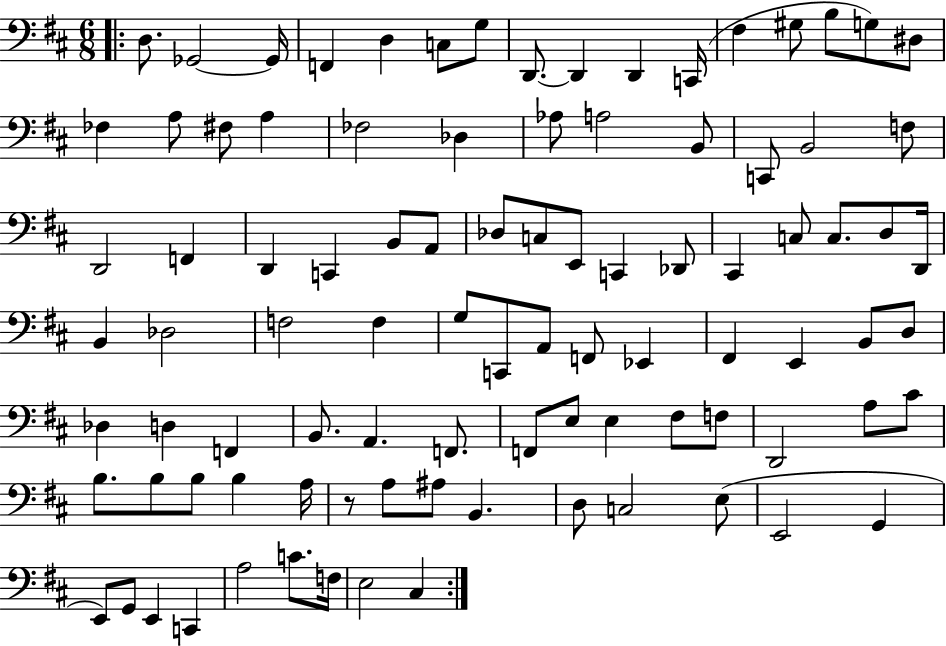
{
  \clef bass
  \numericTimeSignature
  \time 6/8
  \key d \major
  \repeat volta 2 { \bar ".|:" d8. ges,2~ ges,16 | f,4 d4 c8 g8 | d,8.~ d,4 d,4 c,16( | fis4 gis8 b8 g8) dis8 | \break fes4 a8 fis8 a4 | fes2 des4 | aes8 a2 b,8 | c,8 b,2 f8 | \break d,2 f,4 | d,4 c,4 b,8 a,8 | des8 c8 e,8 c,4 des,8 | cis,4 c8 c8. d8 d,16 | \break b,4 des2 | f2 f4 | g8 c,8 a,8 f,8 ees,4 | fis,4 e,4 b,8 d8 | \break des4 d4 f,4 | b,8. a,4. f,8. | f,8 e8 e4 fis8 f8 | d,2 a8 cis'8 | \break b8. b8 b8 b4 a16 | r8 a8 ais8 b,4. | d8 c2 e8( | e,2 g,4 | \break e,8) g,8 e,4 c,4 | a2 c'8. f16 | e2 cis4 | }
}